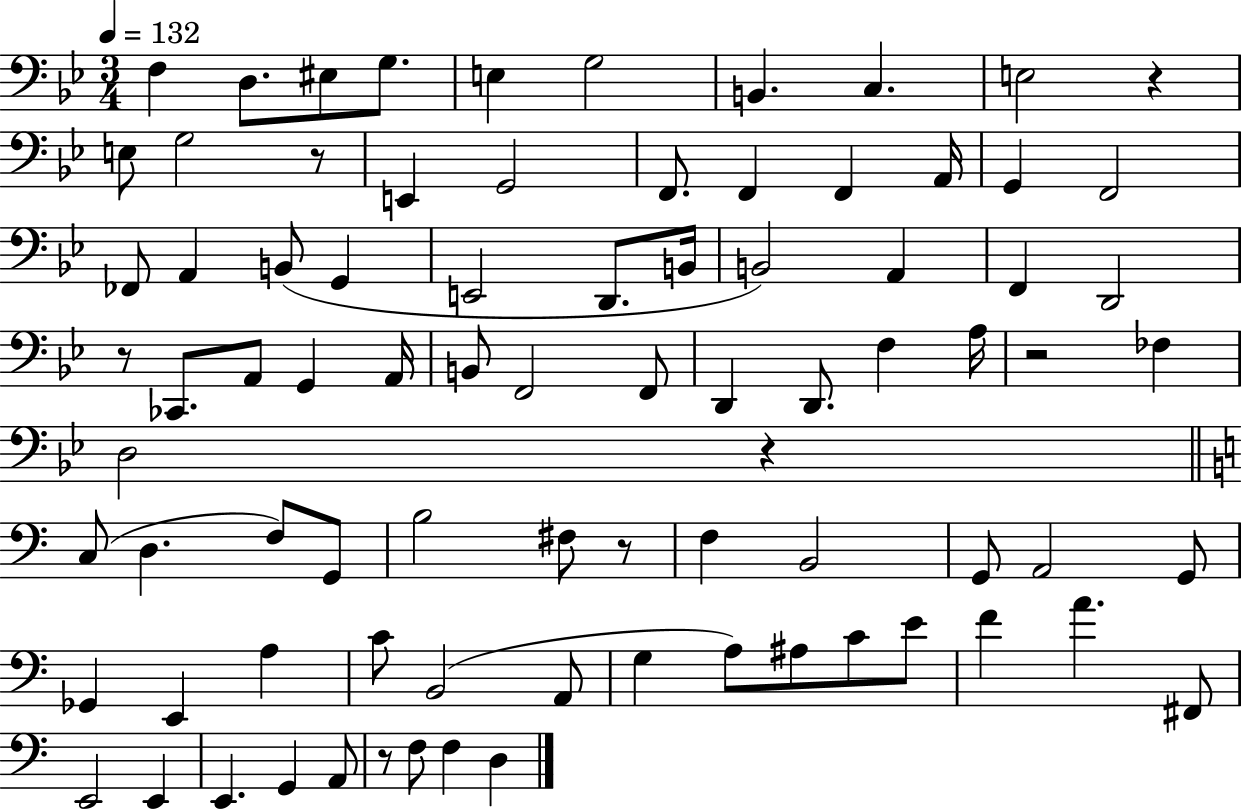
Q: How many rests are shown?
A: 7